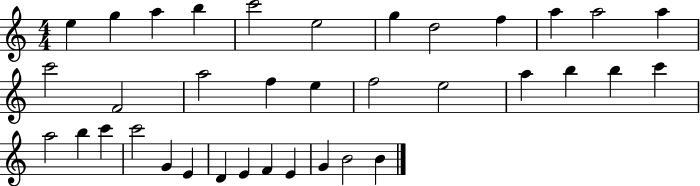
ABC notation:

X:1
T:
M:4/4
L:1/8
K:C
e2 g2 a2 b2 | c'4 e4 | g2 d4 f2 | a2 a4 a2 |
c'4 F4 | a4 f2 e2 | f4 e4 | a2 b2 b2 c'2 |
a4 b2 c'2 | c'4 G2 E2 | D2 E2 F2 E2 | G2 B4 B2 |]